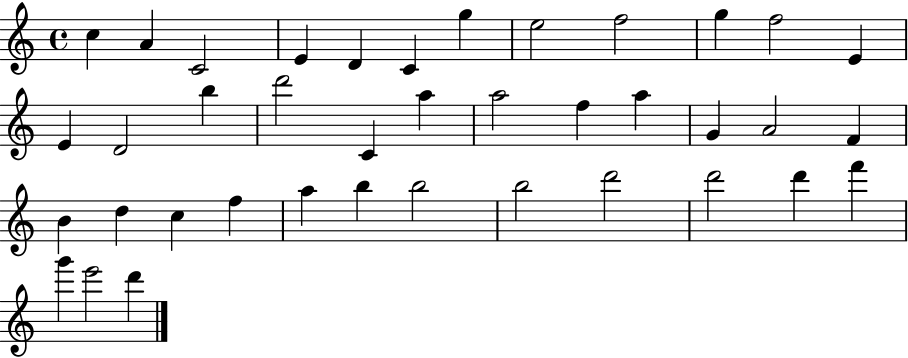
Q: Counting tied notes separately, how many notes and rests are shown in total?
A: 39